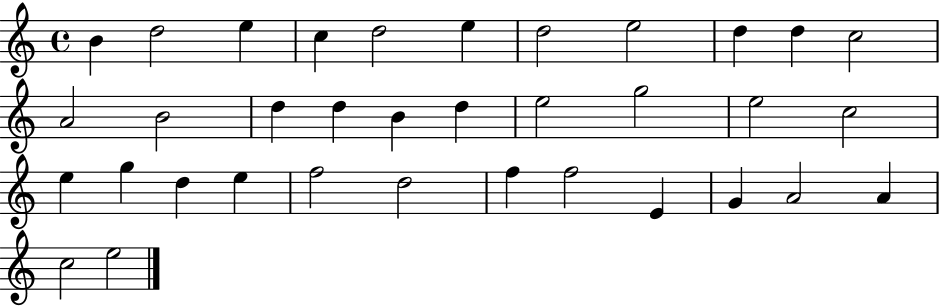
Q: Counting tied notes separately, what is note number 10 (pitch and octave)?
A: D5